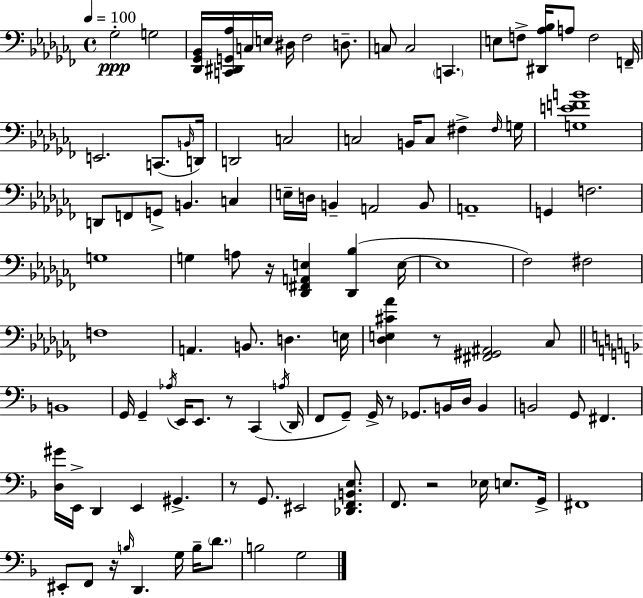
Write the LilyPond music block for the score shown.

{
  \clef bass
  \time 4/4
  \defaultTimeSignature
  \key aes \minor
  \tempo 4 = 100
  ges2-.\ppp g2 | <des, ges, bes,>16 <c, dis, g, aes>16 c16 e16 dis16 fes2 d8.-- | c8 c2 \parenthesize c,4. | e8 f8-> <dis, aes bes>16 a8 f2 f,16-- | \break e,2. c,8.( \grace { b,16 } d,16) | d,2 c2 | c2 b,16 c8 fis4-> \grace { fis16 } g16 | <g e' f' b'>1 | \break d,8 f,8 g,8-> b,4. c4 | e16-- d16 b,4-- a,2 b,8 | a,1-- | g,4 f2. | \break g1 | g4 a8 r16 <des, fis, a, e>4 <des, bes>4( e16~ | e1 | fes2) fis2 | \break f1 | a,4. b,8. d4. e16 | <des e cis' aes'>4 r8 <fis, gis, ais,>2 ces8 | \bar "||" \break \key f \major b,1 | g,16 g,4-- \acciaccatura { aes16 } e,16 e,8. r8 c,4( \acciaccatura { a16 } d,16 | f,8 g,8--) g,16-> r8 ges,8. b,16 d16 b,4 | b,2 g,8 fis,4. | \break <d gis'>16 e,16-> d,4 e,4 gis,4.-> | r8 g,8. eis,2 <des, f, b, e>8. | f,8. r2 ees16 e8. g,16-> | fis,1 | \break eis,8-. f,8 r16 \grace { b16 } d,4. g16 b16-- \parenthesize d'8. | b2 g2 | \bar "|."
}